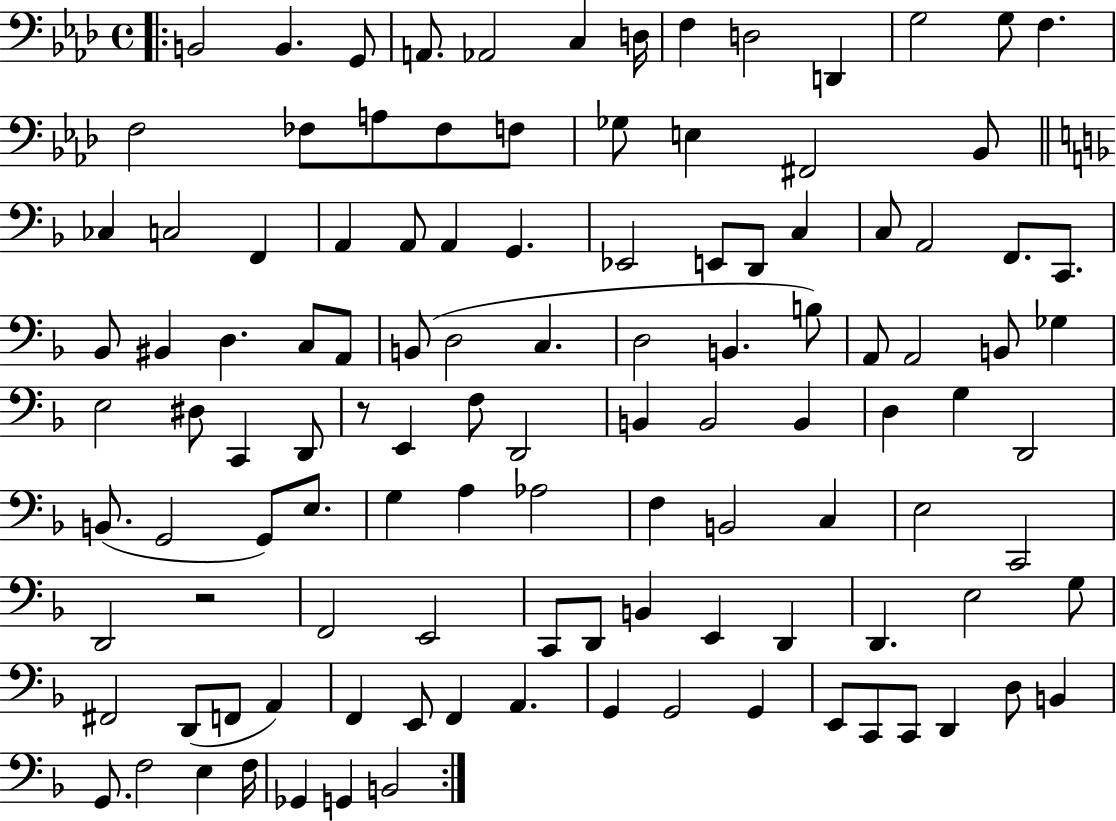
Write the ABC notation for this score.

X:1
T:
M:C
L:1/8
K:Ab clef=bass
|: =B,,4 =B,,3 G,, | =A,,3/2 _A,,4 C,2 =D,/2 | F,2 =D,4 =D,,2 | G,4 G, F,3 |
F,4 _F, =A, _F, =F, | _G, =E,2 ^F,,4 B,, ||
K:Dm clef=bass
_C,2 =C,4 F,,2 | A,,2 A,, A,,2 G,,3 | _E,,4 =E,, D,, C,2 | C, A,,4 F,,3/2 C,,3/2 |
B,, ^B,,2 D,3 C, A,, | (=B,, D,4 C,3 | D,4 =B,,3 =B,) | A,, A,,4 =B,, _G,2 |
E,4 ^D, C,,2 =D,, | z E,,2 F, D,,4 | =B,,2 =B,,4 =B,,2 | D,2 G,2 D,,4 |
(=B,,3/2 G,,4 G,,) E,3/2 | G,2 A,2 _A,4 | F,2 =B,,4 C,2 | E,4 C,,4 |
D,,4 z4 | F,,4 E,,4 | C,, D,, =B,,2 E,,2 D,,2 | D,,3 E,4 G, |
^F,,4 (D,, =F,, A,,2) | F,,2 E,, F,,2 A,,3 | G,,2 G,,4 G,,2 | E,, C,, C,, D,,2 D, =B,,2 |
G,,3/2 F,4 E,2 F,/2 | _G,,2 =G,,2 =B,,4 :|